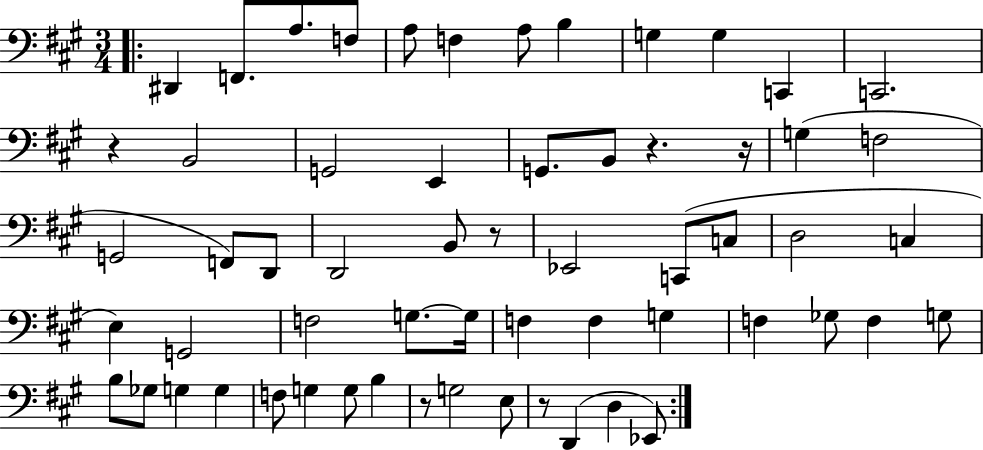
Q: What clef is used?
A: bass